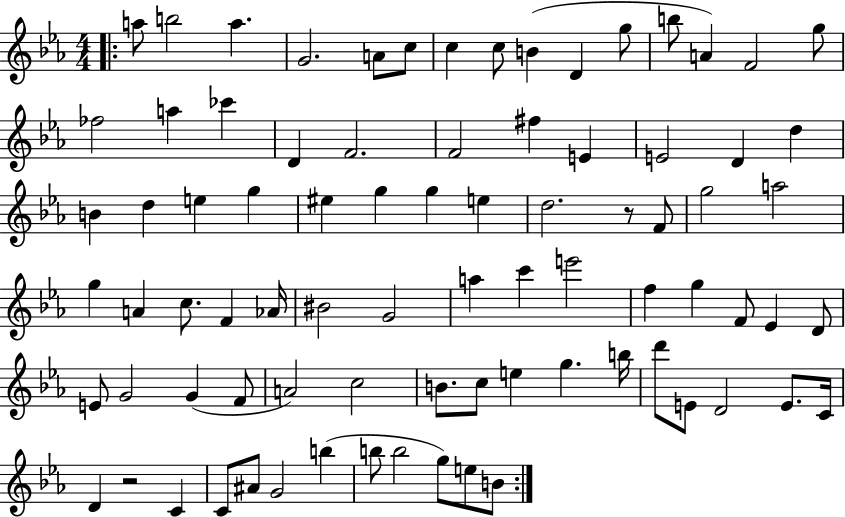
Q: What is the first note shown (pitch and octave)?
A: A5